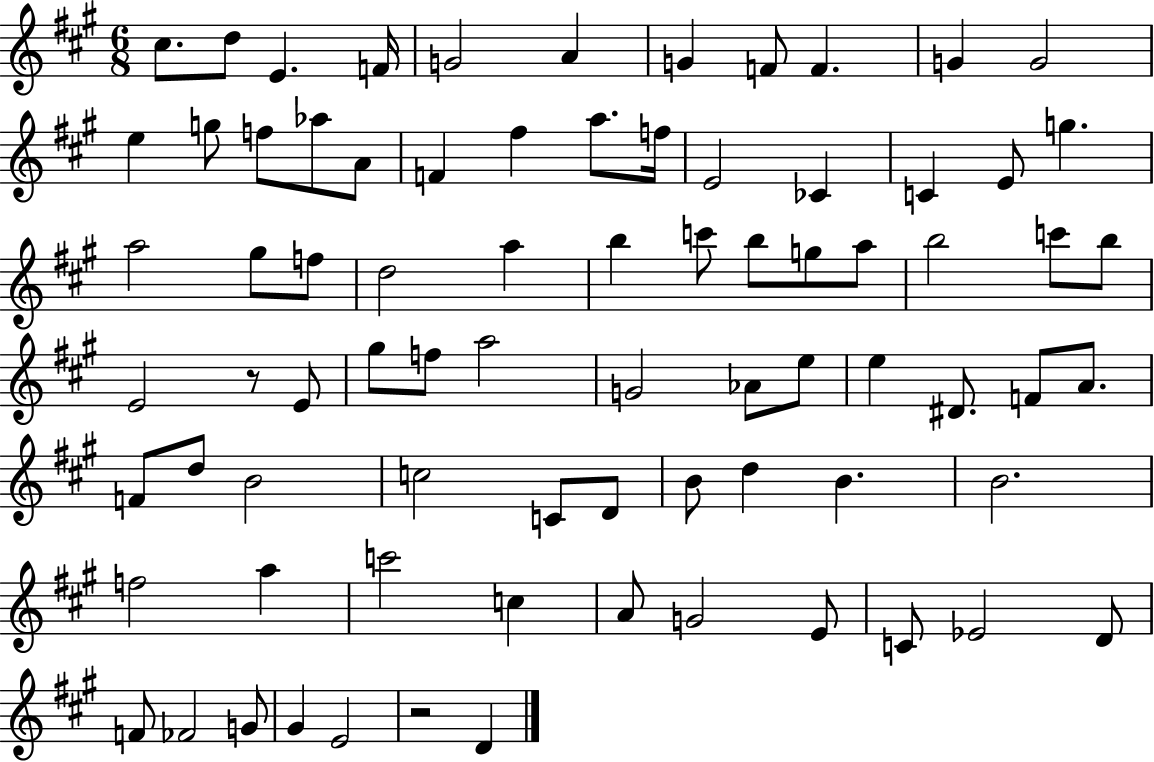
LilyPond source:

{
  \clef treble
  \numericTimeSignature
  \time 6/8
  \key a \major
  cis''8. d''8 e'4. f'16 | g'2 a'4 | g'4 f'8 f'4. | g'4 g'2 | \break e''4 g''8 f''8 aes''8 a'8 | f'4 fis''4 a''8. f''16 | e'2 ces'4 | c'4 e'8 g''4. | \break a''2 gis''8 f''8 | d''2 a''4 | b''4 c'''8 b''8 g''8 a''8 | b''2 c'''8 b''8 | \break e'2 r8 e'8 | gis''8 f''8 a''2 | g'2 aes'8 e''8 | e''4 dis'8. f'8 a'8. | \break f'8 d''8 b'2 | c''2 c'8 d'8 | b'8 d''4 b'4. | b'2. | \break f''2 a''4 | c'''2 c''4 | a'8 g'2 e'8 | c'8 ees'2 d'8 | \break f'8 fes'2 g'8 | gis'4 e'2 | r2 d'4 | \bar "|."
}